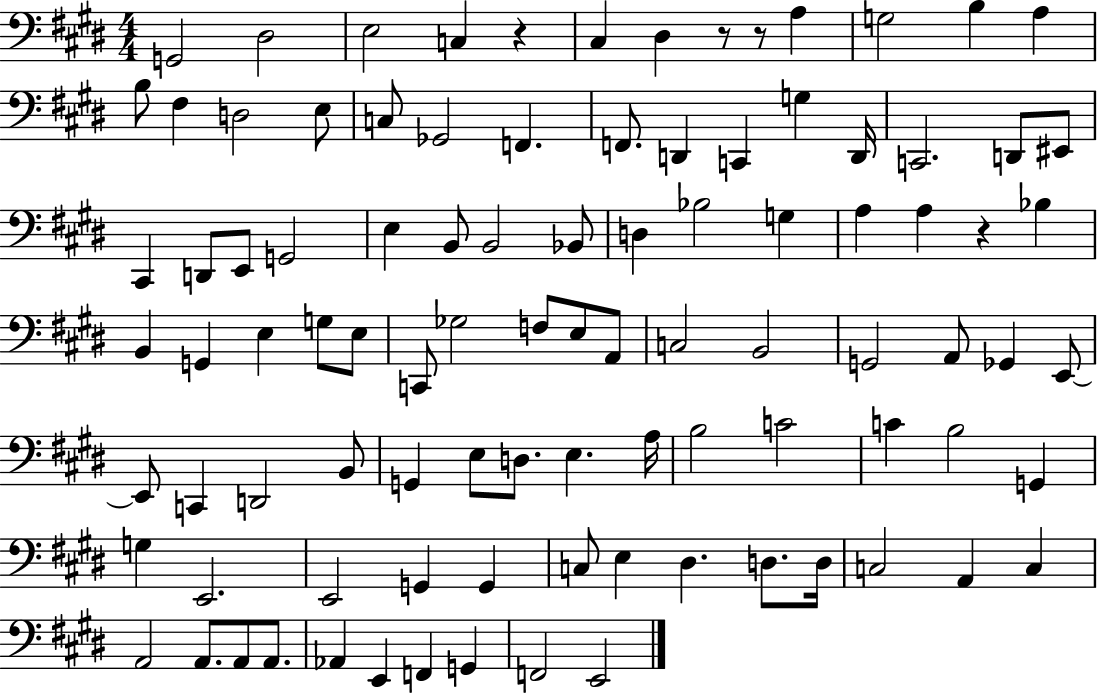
G2/h D#3/h E3/h C3/q R/q C#3/q D#3/q R/e R/e A3/q G3/h B3/q A3/q B3/e F#3/q D3/h E3/e C3/e Gb2/h F2/q. F2/e. D2/q C2/q G3/q D2/s C2/h. D2/e E#2/e C#2/q D2/e E2/e G2/h E3/q B2/e B2/h Bb2/e D3/q Bb3/h G3/q A3/q A3/q R/q Bb3/q B2/q G2/q E3/q G3/e E3/e C2/e Gb3/h F3/e E3/e A2/e C3/h B2/h G2/h A2/e Gb2/q E2/e E2/e C2/q D2/h B2/e G2/q E3/e D3/e. E3/q. A3/s B3/h C4/h C4/q B3/h G2/q G3/q E2/h. E2/h G2/q G2/q C3/e E3/q D#3/q. D3/e. D3/s C3/h A2/q C3/q A2/h A2/e. A2/e A2/e. Ab2/q E2/q F2/q G2/q F2/h E2/h